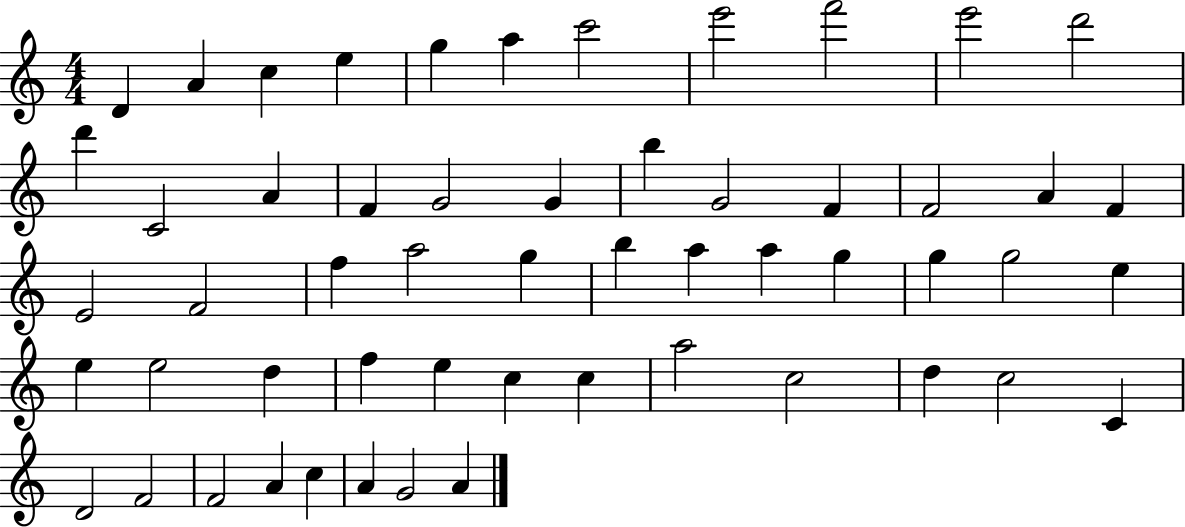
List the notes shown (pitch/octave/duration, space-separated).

D4/q A4/q C5/q E5/q G5/q A5/q C6/h E6/h F6/h E6/h D6/h D6/q C4/h A4/q F4/q G4/h G4/q B5/q G4/h F4/q F4/h A4/q F4/q E4/h F4/h F5/q A5/h G5/q B5/q A5/q A5/q G5/q G5/q G5/h E5/q E5/q E5/h D5/q F5/q E5/q C5/q C5/q A5/h C5/h D5/q C5/h C4/q D4/h F4/h F4/h A4/q C5/q A4/q G4/h A4/q